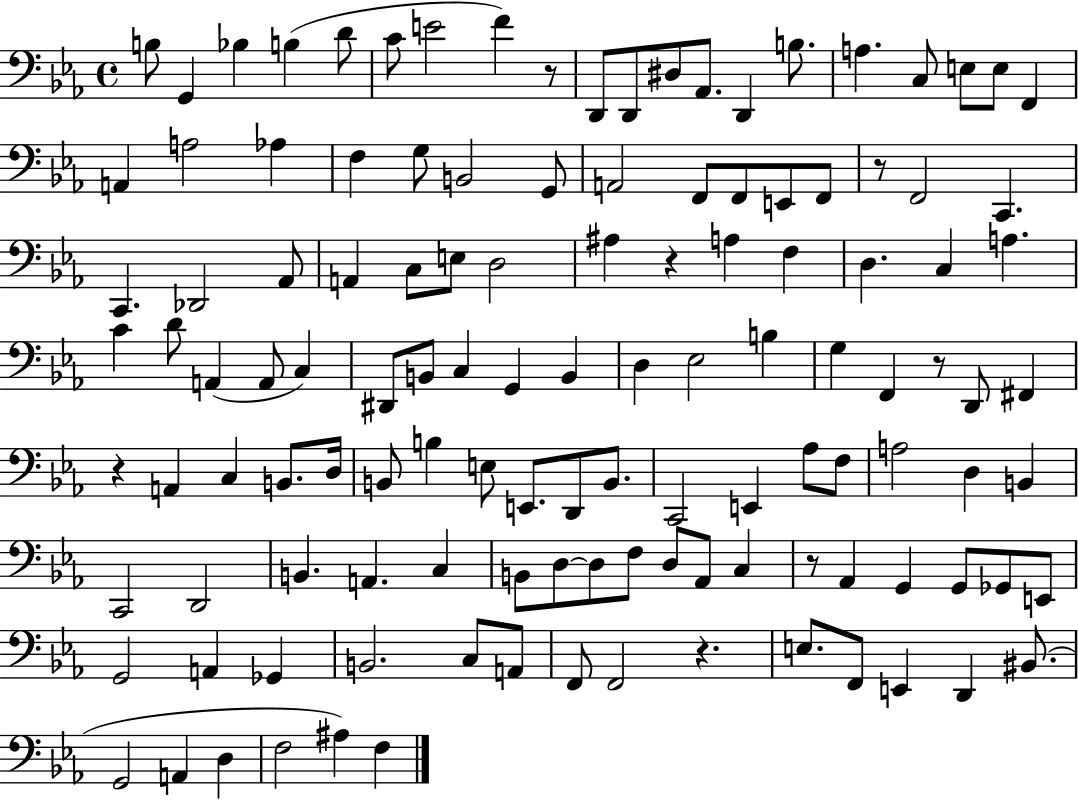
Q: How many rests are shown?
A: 7